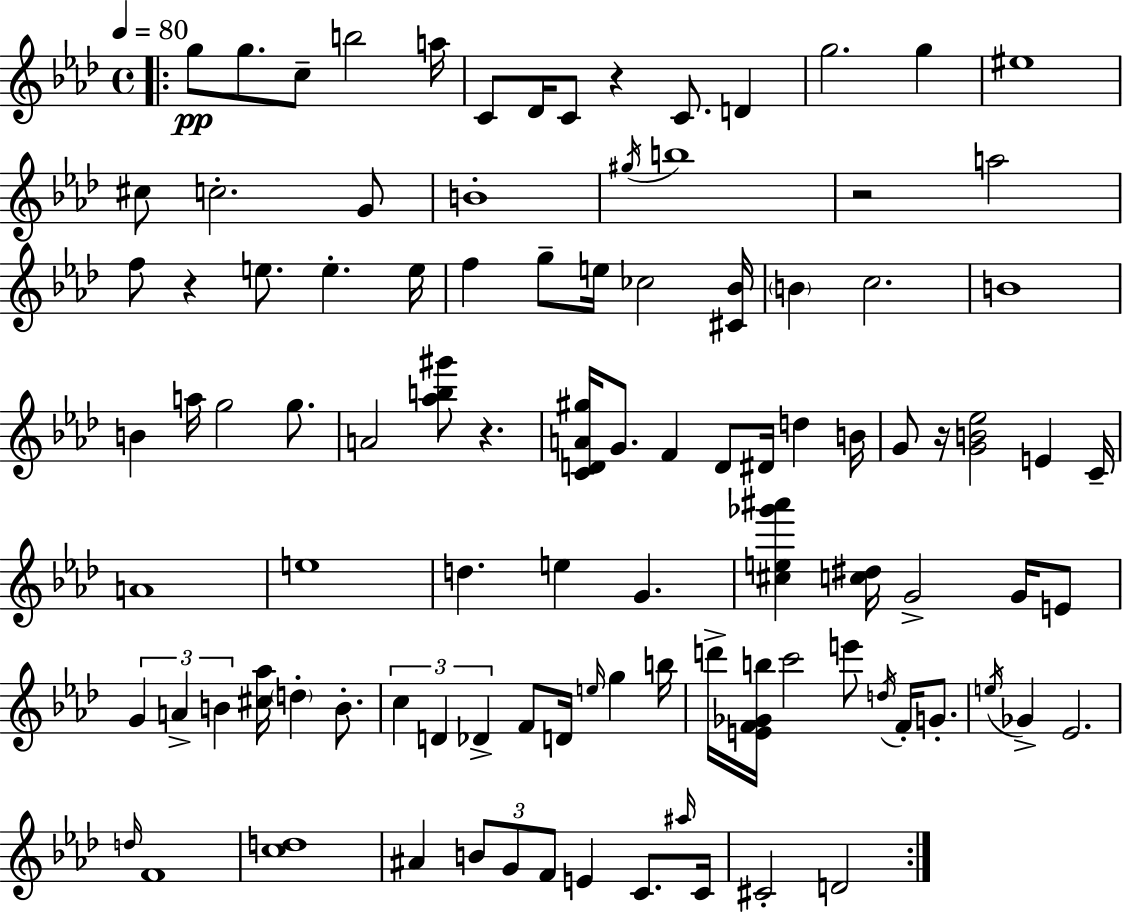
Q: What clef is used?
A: treble